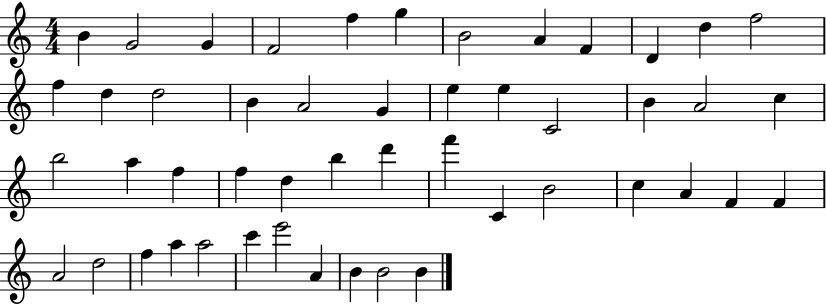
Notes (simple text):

B4/q G4/h G4/q F4/h F5/q G5/q B4/h A4/q F4/q D4/q D5/q F5/h F5/q D5/q D5/h B4/q A4/h G4/q E5/q E5/q C4/h B4/q A4/h C5/q B5/h A5/q F5/q F5/q D5/q B5/q D6/q F6/q C4/q B4/h C5/q A4/q F4/q F4/q A4/h D5/h F5/q A5/q A5/h C6/q E6/h A4/q B4/q B4/h B4/q